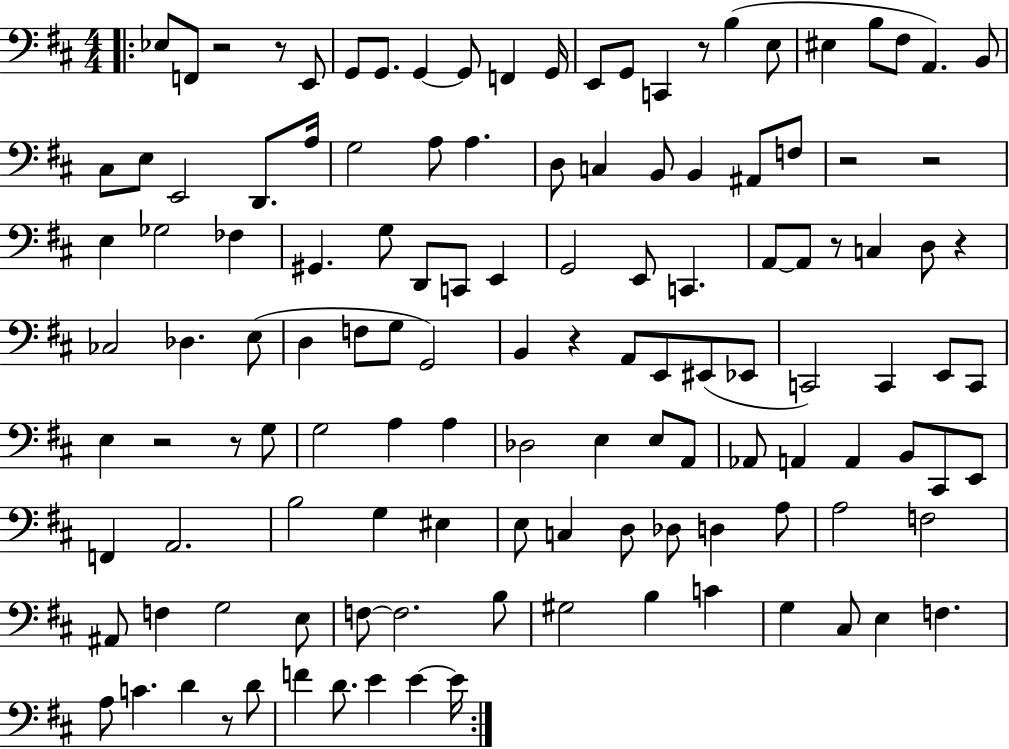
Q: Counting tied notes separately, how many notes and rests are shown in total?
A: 126